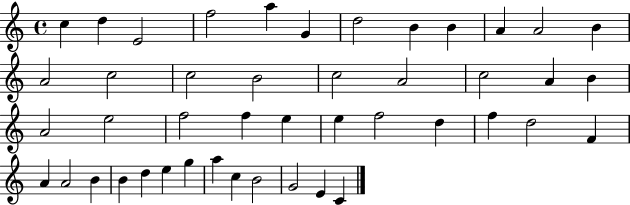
X:1
T:
M:C
L:1/8
K:C
c2 d2 E4 | f4 a2 G2 | d4 B2 B2 | A2 A4 B2 |
A4 c4 | c4 B4 | c4 A4 | c4 A2 B2 |
A4 e4 | f4 f2 e2 | e2 f4 d2 | f2 d4 F2 |
A2 A4 B2 | B2 d2 e2 g2 | a2 c2 B4 | G4 E2 C2 |]